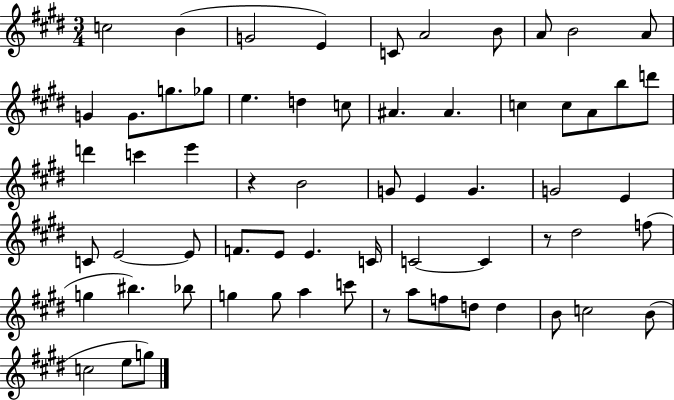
{
  \clef treble
  \numericTimeSignature
  \time 3/4
  \key e \major
  c''2 b'4( | g'2 e'4) | c'8 a'2 b'8 | a'8 b'2 a'8 | \break g'4 g'8. g''8. ges''8 | e''4. d''4 c''8 | ais'4. ais'4. | c''4 c''8 a'8 b''8 d'''8 | \break d'''4 c'''4 e'''4 | r4 b'2 | g'8 e'4 g'4. | g'2 e'4 | \break c'8 e'2~ e'8 | f'8. e'8 e'4. c'16 | c'2~ c'4 | r8 dis''2 f''8( | \break g''4 bis''4.) bes''8 | g''4 g''8 a''4 c'''8 | r8 a''8 f''8 d''8 d''4 | b'8 c''2 b'8( | \break c''2 e''8 g''8) | \bar "|."
}